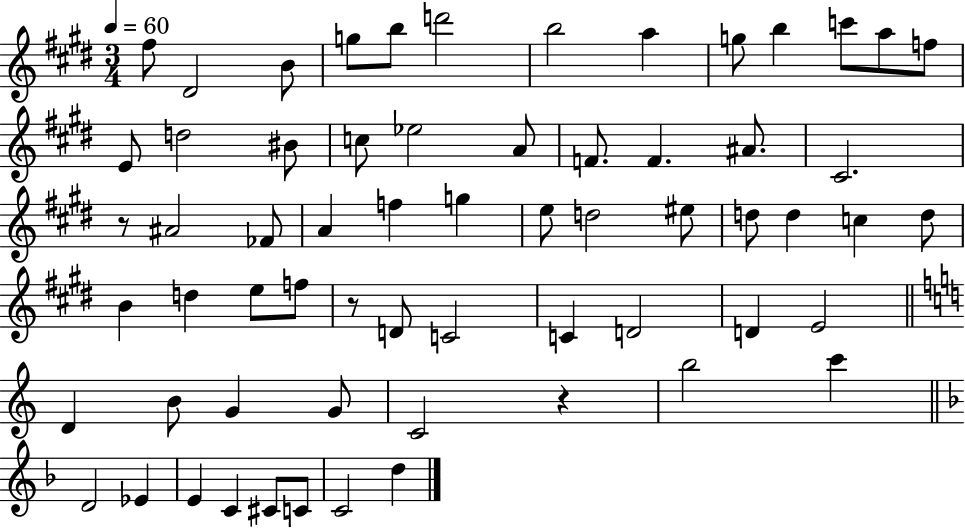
{
  \clef treble
  \numericTimeSignature
  \time 3/4
  \key e \major
  \tempo 4 = 60
  fis''8 dis'2 b'8 | g''8 b''8 d'''2 | b''2 a''4 | g''8 b''4 c'''8 a''8 f''8 | \break e'8 d''2 bis'8 | c''8 ees''2 a'8 | f'8. f'4. ais'8. | cis'2. | \break r8 ais'2 fes'8 | a'4 f''4 g''4 | e''8 d''2 eis''8 | d''8 d''4 c''4 d''8 | \break b'4 d''4 e''8 f''8 | r8 d'8 c'2 | c'4 d'2 | d'4 e'2 | \break \bar "||" \break \key c \major d'4 b'8 g'4 g'8 | c'2 r4 | b''2 c'''4 | \bar "||" \break \key d \minor d'2 ees'4 | e'4 c'4 cis'8 c'8 | c'2 d''4 | \bar "|."
}